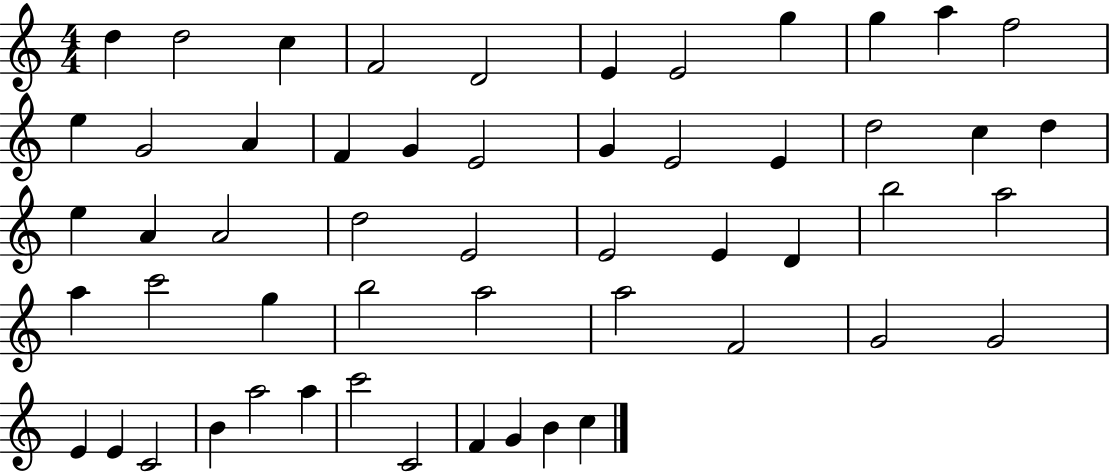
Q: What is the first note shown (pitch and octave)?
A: D5